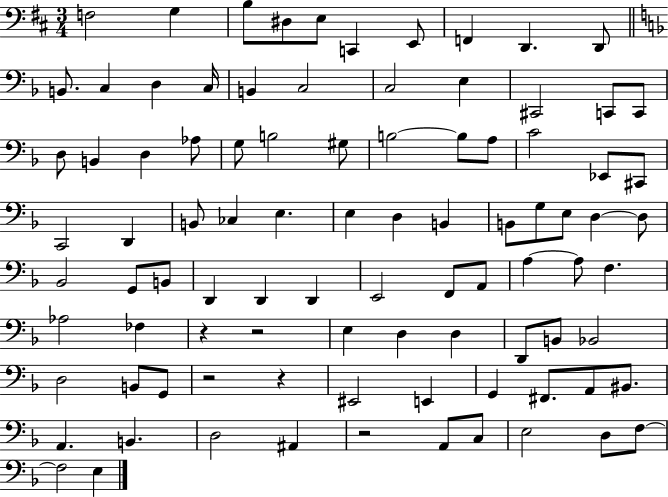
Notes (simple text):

F3/h G3/q B3/e D#3/e E3/e C2/q E2/e F2/q D2/q. D2/e B2/e. C3/q D3/q C3/s B2/q C3/h C3/h E3/q C#2/h C2/e C2/e D3/e B2/q D3/q Ab3/e G3/e B3/h G#3/e B3/h B3/e A3/e C4/h Eb2/e C#2/e C2/h D2/q B2/e Cb3/q E3/q. E3/q D3/q B2/q B2/e G3/e E3/e D3/q D3/e Bb2/h G2/e B2/e D2/q D2/q D2/q E2/h F2/e A2/e A3/q A3/e F3/q. Ab3/h Fb3/q R/q R/h E3/q D3/q D3/q D2/e B2/e Bb2/h D3/h B2/e G2/e R/h R/q E#2/h E2/q G2/q F#2/e. A2/e B#2/e. A2/q. B2/q. D3/h A#2/q R/h A2/e C3/e E3/h D3/e F3/e F3/h E3/q